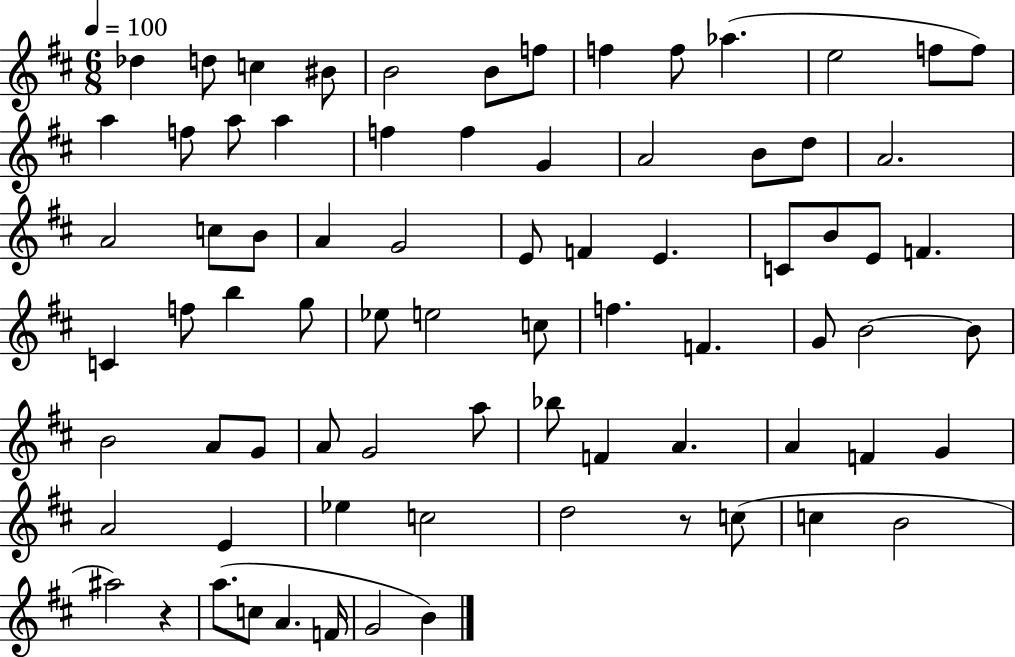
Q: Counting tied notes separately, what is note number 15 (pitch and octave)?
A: F5